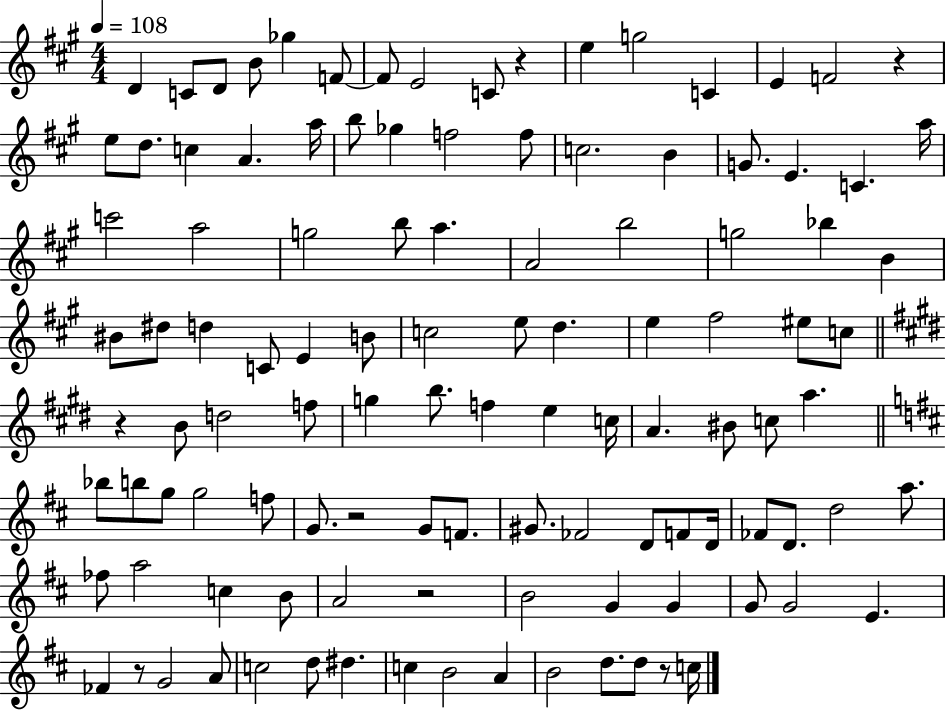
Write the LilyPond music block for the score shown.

{
  \clef treble
  \numericTimeSignature
  \time 4/4
  \key a \major
  \tempo 4 = 108
  d'4 c'8 d'8 b'8 ges''4 f'8~ | f'8 e'2 c'8 r4 | e''4 g''2 c'4 | e'4 f'2 r4 | \break e''8 d''8. c''4 a'4. a''16 | b''8 ges''4 f''2 f''8 | c''2. b'4 | g'8. e'4. c'4. a''16 | \break c'''2 a''2 | g''2 b''8 a''4. | a'2 b''2 | g''2 bes''4 b'4 | \break bis'8 dis''8 d''4 c'8 e'4 b'8 | c''2 e''8 d''4. | e''4 fis''2 eis''8 c''8 | \bar "||" \break \key e \major r4 b'8 d''2 f''8 | g''4 b''8. f''4 e''4 c''16 | a'4. bis'8 c''8 a''4. | \bar "||" \break \key d \major bes''8 b''8 g''8 g''2 f''8 | g'8. r2 g'8 f'8. | gis'8. fes'2 d'8 f'8 d'16 | fes'8 d'8. d''2 a''8. | \break fes''8 a''2 c''4 b'8 | a'2 r2 | b'2 g'4 g'4 | g'8 g'2 e'4. | \break fes'4 r8 g'2 a'8 | c''2 d''8 dis''4. | c''4 b'2 a'4 | b'2 d''8. d''8 r8 c''16 | \break \bar "|."
}